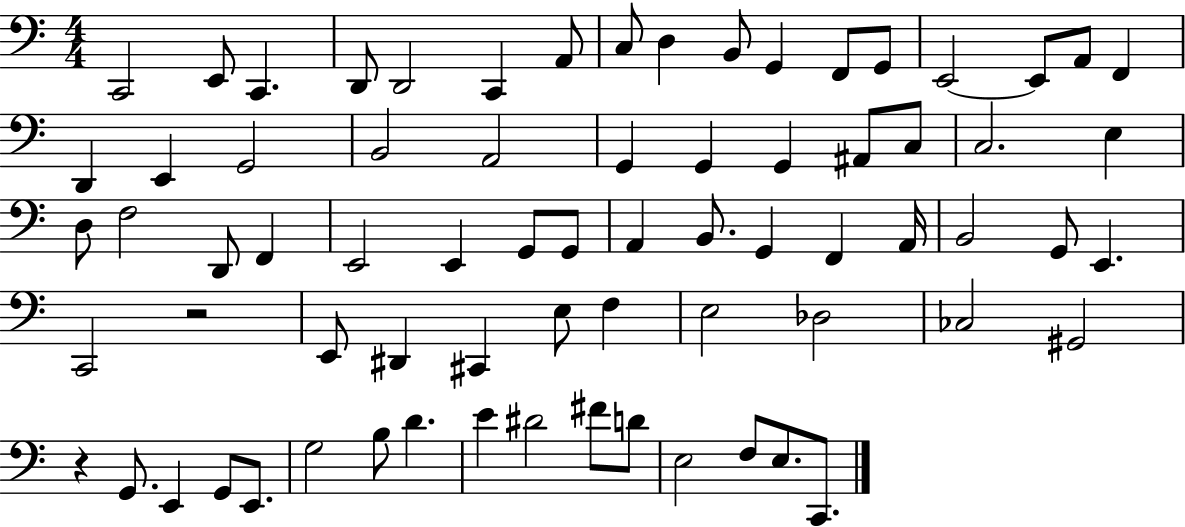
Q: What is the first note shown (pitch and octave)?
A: C2